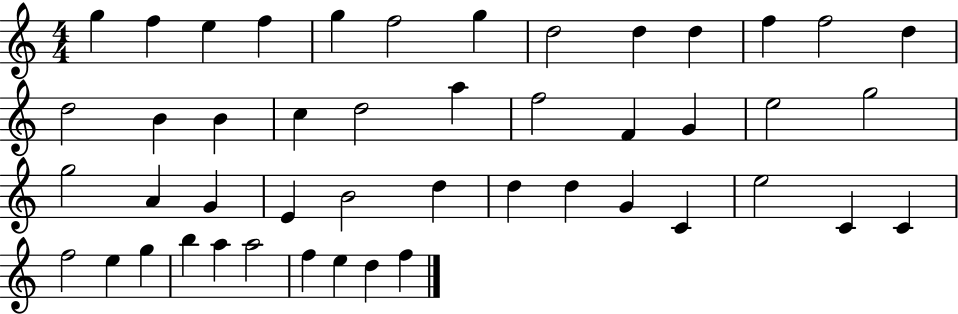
G5/q F5/q E5/q F5/q G5/q F5/h G5/q D5/h D5/q D5/q F5/q F5/h D5/q D5/h B4/q B4/q C5/q D5/h A5/q F5/h F4/q G4/q E5/h G5/h G5/h A4/q G4/q E4/q B4/h D5/q D5/q D5/q G4/q C4/q E5/h C4/q C4/q F5/h E5/q G5/q B5/q A5/q A5/h F5/q E5/q D5/q F5/q